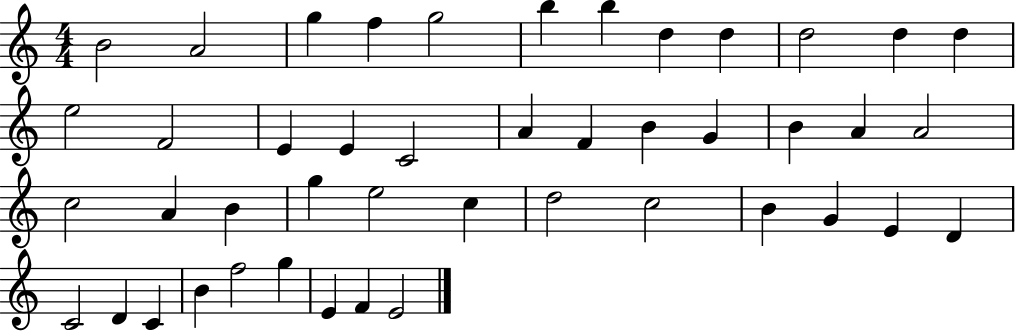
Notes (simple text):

B4/h A4/h G5/q F5/q G5/h B5/q B5/q D5/q D5/q D5/h D5/q D5/q E5/h F4/h E4/q E4/q C4/h A4/q F4/q B4/q G4/q B4/q A4/q A4/h C5/h A4/q B4/q G5/q E5/h C5/q D5/h C5/h B4/q G4/q E4/q D4/q C4/h D4/q C4/q B4/q F5/h G5/q E4/q F4/q E4/h